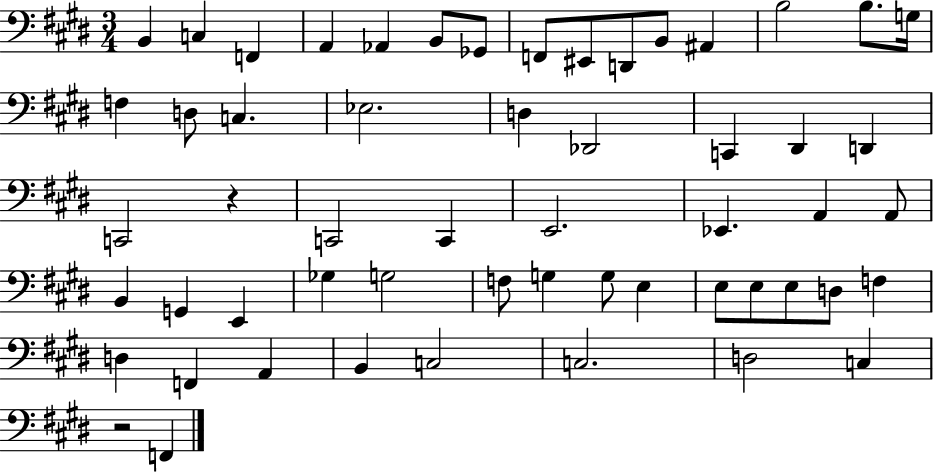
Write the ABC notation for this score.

X:1
T:
M:3/4
L:1/8
K:E clef=bass
B,,2 =C,2 =F,,2 | A,,2 _A,,2 B,, _G,, | =F,, ^E,, =D,, B,, ^A,,2 | B,4 B,3/2 =G,/2 |
=F,2 =D, =C,3 | _E,6 | =D,2 _D,,4 | =C,,2 D,,2 =D,,2 |
=C,,4 z2 | =C,,4 =C,,2 | E,,6 | _E,,3 A,,2 A,, |
B,,2 =G,,2 E,,2 | _G,2 =G,4 | =F, =G,2 =G, E,2 | E, E, E, =D, =F,2 |
=D,2 =F,,2 A,,2 | B,,2 =C,4 | =C,6 | =D,4 =C,2 |
z4 =F,,2 |]